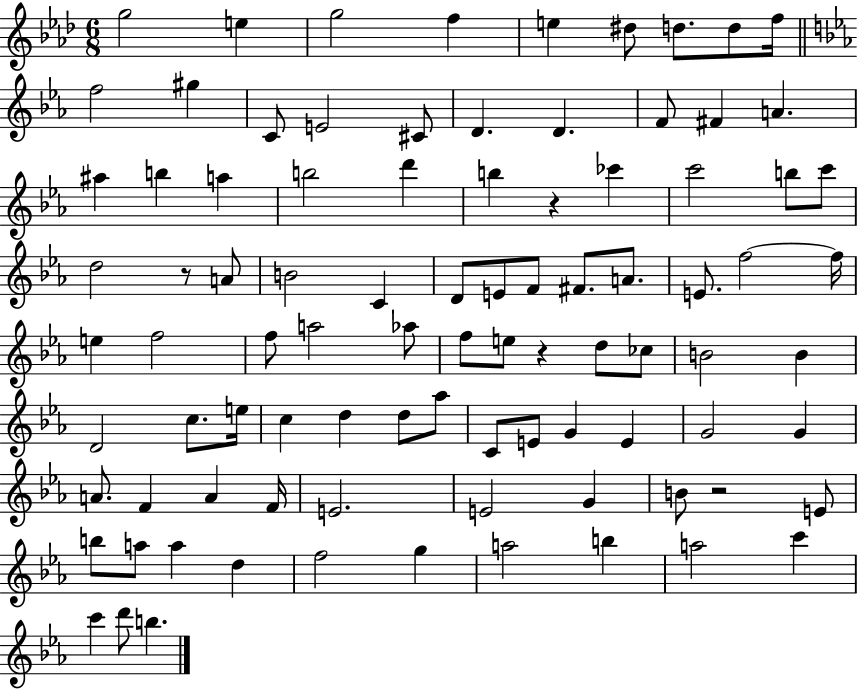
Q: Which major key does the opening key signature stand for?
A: Ab major